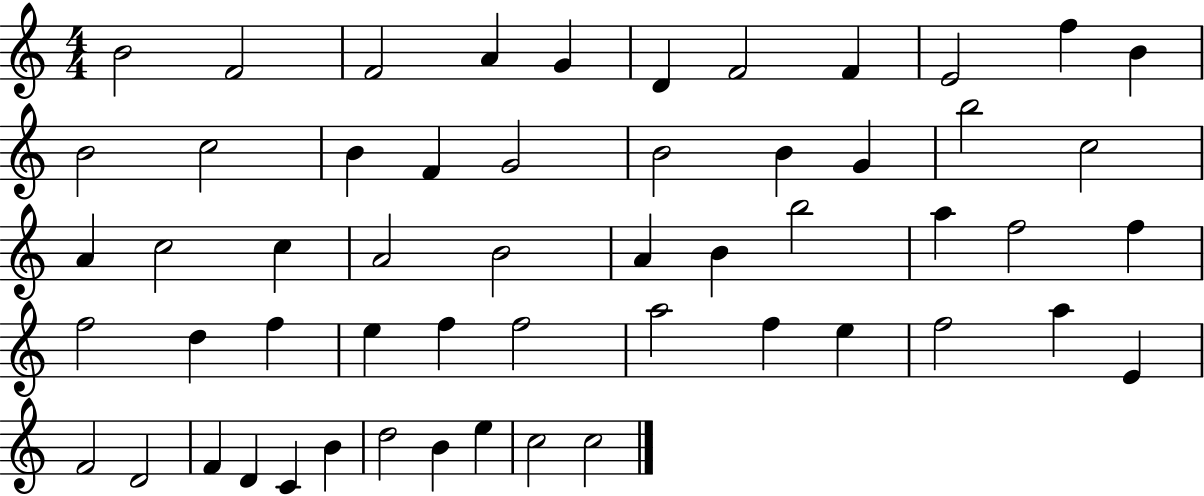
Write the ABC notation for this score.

X:1
T:
M:4/4
L:1/8
K:C
B4 F4 | F4 A2 G2 | D2 F4 F2 | E4 f2 B2 |
B4 c4 | B2 F2 G4 | B4 B2 G2 | b4 c4 |
A2 c4 c2 | A4 B4 | A2 B2 b4 | a2 f4 f2 |
f4 d2 f2 | e2 f2 f4 | a4 f2 e2 | f4 a2 E2 |
F4 D4 | F2 D2 C2 B2 | d4 B2 e2 | c4 c4 |]